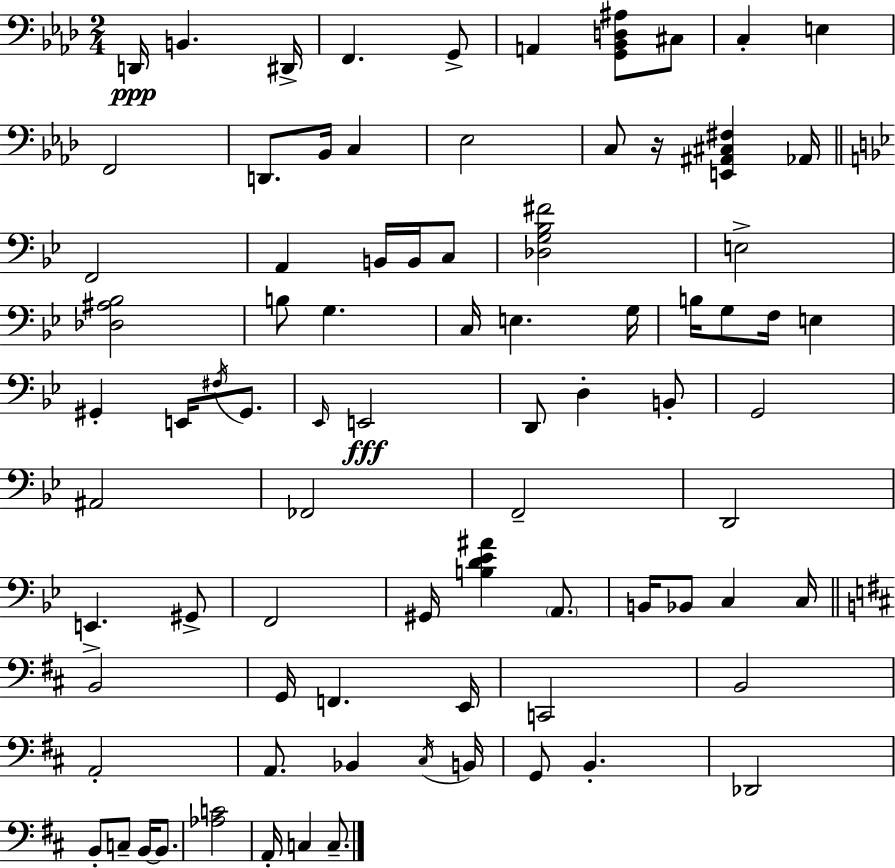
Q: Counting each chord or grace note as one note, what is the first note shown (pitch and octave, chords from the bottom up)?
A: D2